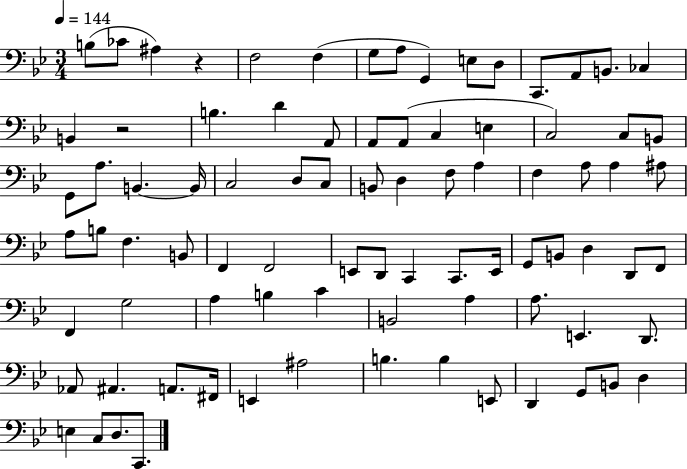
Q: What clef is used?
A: bass